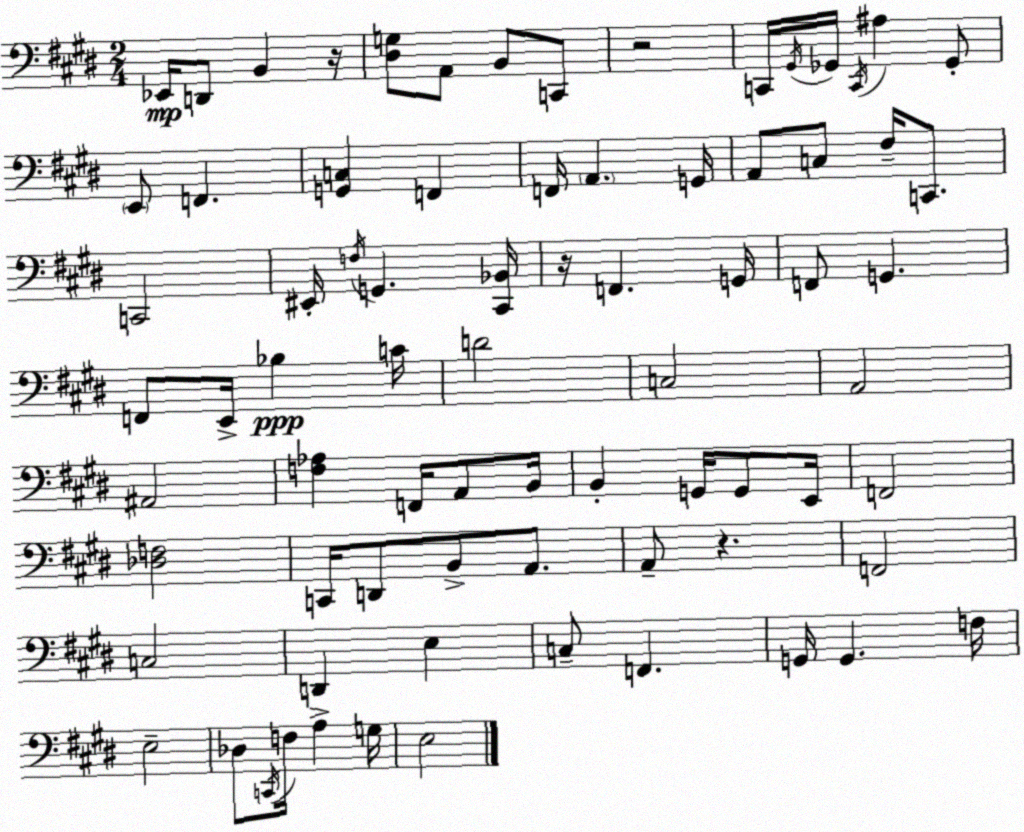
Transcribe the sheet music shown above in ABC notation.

X:1
T:
M:2/4
L:1/8
K:E clef=bass
!mp!_E,,/2 =D,, B,,2 z/2 | [D,=G,] A,, B,, =C,, | z4 | =C,,/2 {/G,,/2} _G,,/2 {/=C,,/2} ^A,2 ._G,, |
E,, =F,,3 | [=G,,=C,]2 =F,,2 | =F,,/2 A,,3 =G,,/2 | A,, =C, !tenuto!F,/2 =C,,3/2 |
=C,,4 | .^E,,/2 {/=F,/2} =G,,3 [C,,_B,,]/2 | z/2 =F,,3 =G,,/2 | =F,, =G,,3 |
=F,, !accent!E,,/2 !ppp!_B,2 =C/2 | =D4 | =C,4 | A,,4 |
^A,,4 | [=F,_A,]2 =F,,/2 =A,, B,,/2 | .B,,2 =G,,/2 =G,, E,,/2 | =F,,4 |
[_D,=F,]4 | =C,,/2 =D,, !accent!B,, A,,3/2 | !tenuto!A,, z3 | =F,,4 |
=C,4 | =D,,2 E,2 | !tenuto!=C, =F,,3 | =G,,/2 =G,,3 =F,/2 |
!tenuto!E,4 | _D, {/=C,,/2} =F,/2 !accent!A,2 =G,/2 | E,4 |]